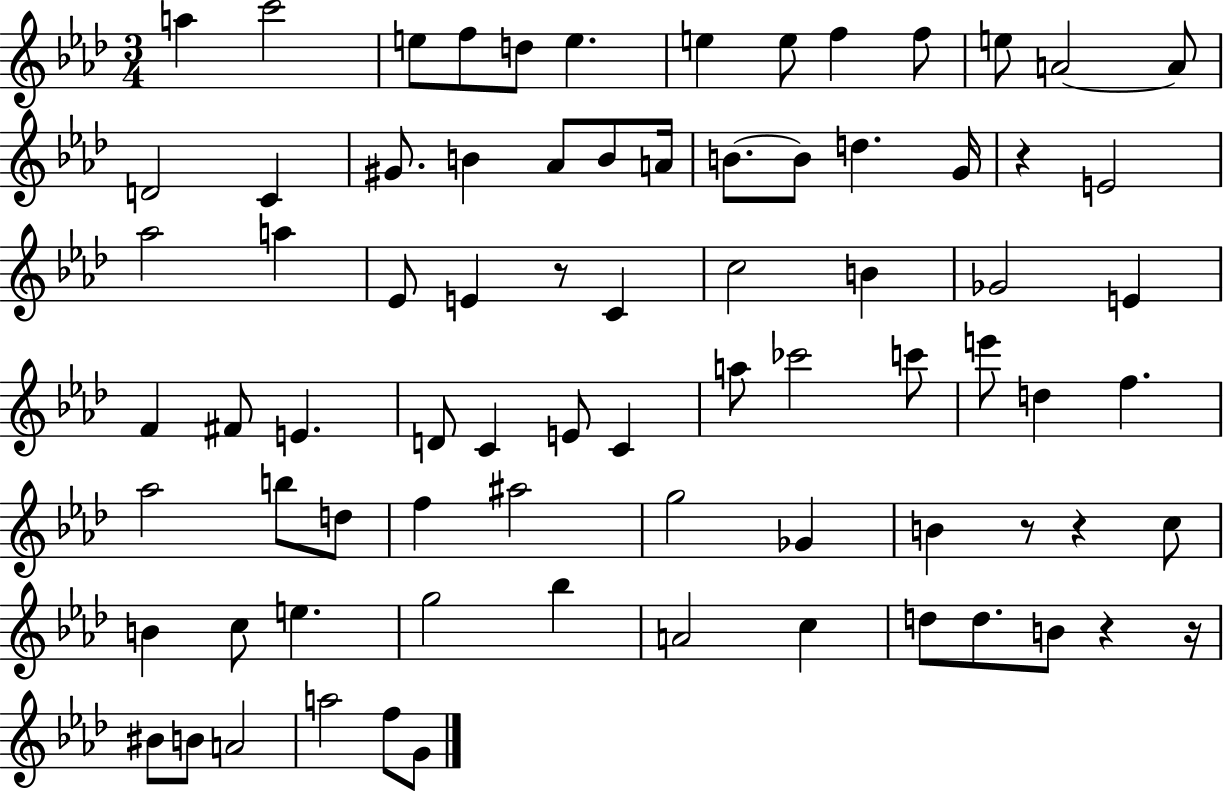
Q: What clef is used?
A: treble